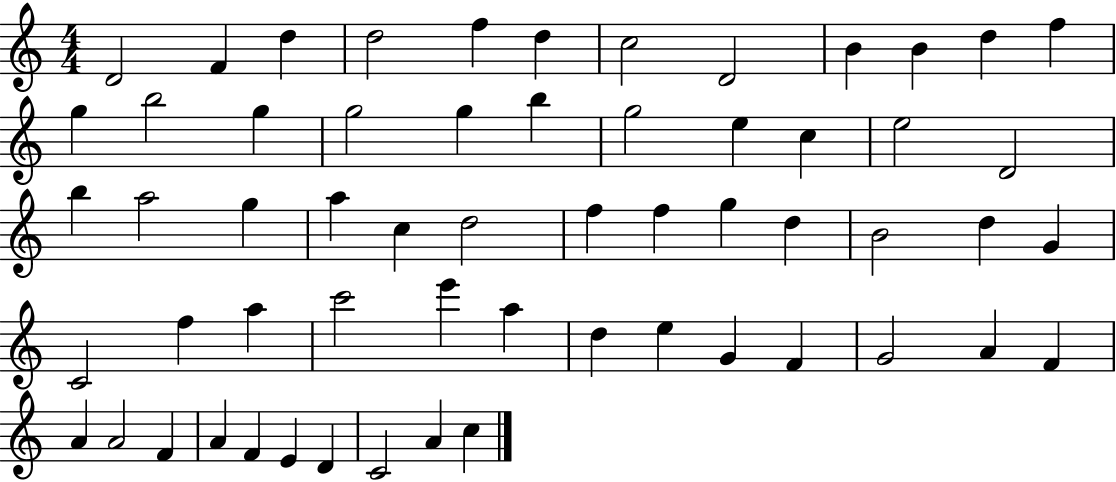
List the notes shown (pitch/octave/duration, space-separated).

D4/h F4/q D5/q D5/h F5/q D5/q C5/h D4/h B4/q B4/q D5/q F5/q G5/q B5/h G5/q G5/h G5/q B5/q G5/h E5/q C5/q E5/h D4/h B5/q A5/h G5/q A5/q C5/q D5/h F5/q F5/q G5/q D5/q B4/h D5/q G4/q C4/h F5/q A5/q C6/h E6/q A5/q D5/q E5/q G4/q F4/q G4/h A4/q F4/q A4/q A4/h F4/q A4/q F4/q E4/q D4/q C4/h A4/q C5/q